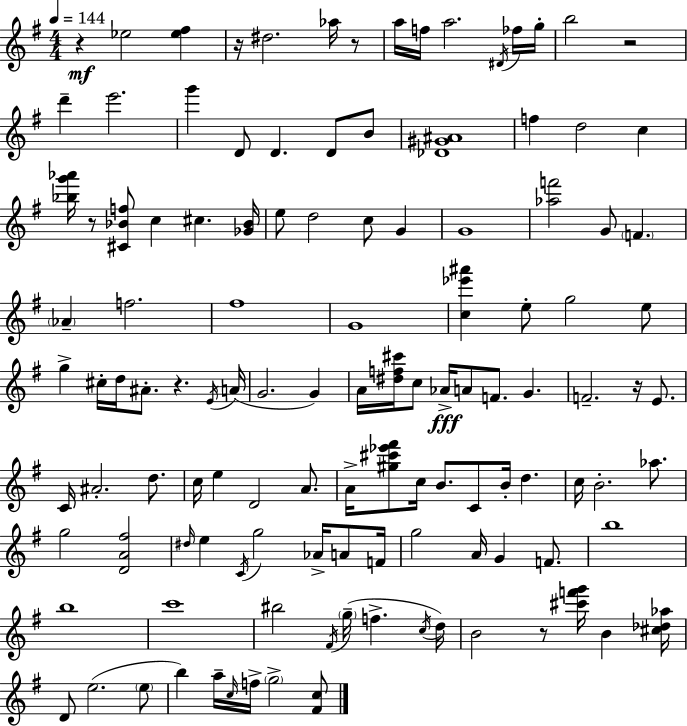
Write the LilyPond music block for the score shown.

{
  \clef treble
  \numericTimeSignature
  \time 4/4
  \key g \major
  \tempo 4 = 144
  r4\mf ees''2 <ees'' fis''>4 | r16 dis''2. aes''16 r8 | a''16 f''16 a''2. \acciaccatura { dis'16 } fes''16 g''16-. | b''2 r2 | \break d'''4-- e'''2. | g'''4 d'8 d'4. d'8 b'8 | <des' gis' ais'>1 | f''4 d''2 c''4 | \break <bes'' g''' aes'''>16 r8 <cis' bes' f''>8 c''4 cis''4. <ges' bes'>16 | e''8 d''2 c''8 g'4 | g'1 | <aes'' f'''>2 g'8 \parenthesize f'4. | \break \parenthesize aes'4-- f''2. | fis''1 | g'1 | <c'' ees''' ais'''>4 e''8-. g''2 e''8 | \break g''4-> cis''16-. d''16 ais'8.-. r4. \acciaccatura { e'16 } a'16( | g'2. g'4) | a'16 <dis'' f'' cis'''>16 c''8 aes'16->\fff a'8 f'8. g'4. | f'2.-- r16 e'8. | \break c'16 ais'2.-. d''8. | c''16 e''4 d'2 a'8. | a'16-> <gis'' cis''' ees''' fis'''>8 c''16 b'8. c'8 b'16-. d''4. | c''16 b'2.-. aes''8. | \break g''2 <d' a' fis''>2 | \grace { dis''16 } e''4 \acciaccatura { c'16 } g''2 aes'16-> a'8 f'16 | g''2 a'16 g'4 f'8. | b''1 | \break b''1 | c'''1 | bis''2 \acciaccatura { fis'16 } \parenthesize g''16--( f''4.-> \acciaccatura { c''16 } d''16) | b'2 r8 <cis''' f''' g'''>16 b'4 <cis'' des'' aes''>16 | \break d'8 e''2.( \parenthesize e''8 | b''4) a''16-- \grace { c''16 } f''16-> \parenthesize g''2-> <fis' c''>8 | \bar "|."
}